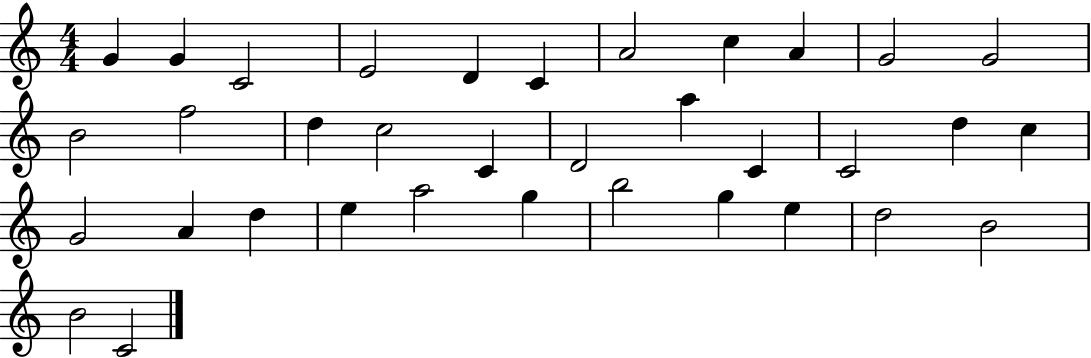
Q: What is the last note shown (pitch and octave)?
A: C4